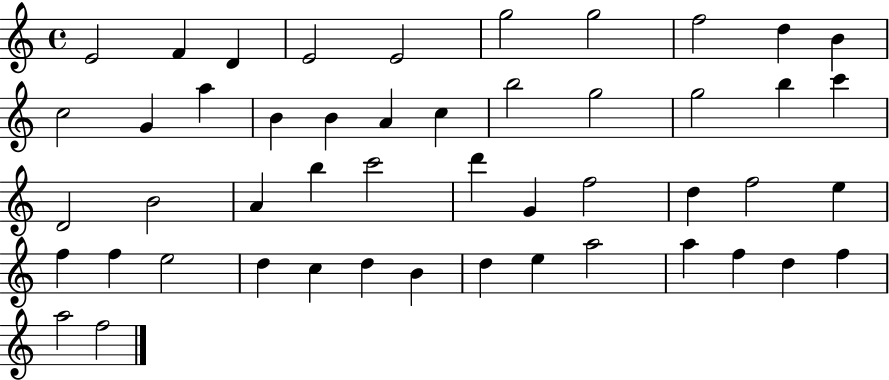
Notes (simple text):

E4/h F4/q D4/q E4/h E4/h G5/h G5/h F5/h D5/q B4/q C5/h G4/q A5/q B4/q B4/q A4/q C5/q B5/h G5/h G5/h B5/q C6/q D4/h B4/h A4/q B5/q C6/h D6/q G4/q F5/h D5/q F5/h E5/q F5/q F5/q E5/h D5/q C5/q D5/q B4/q D5/q E5/q A5/h A5/q F5/q D5/q F5/q A5/h F5/h